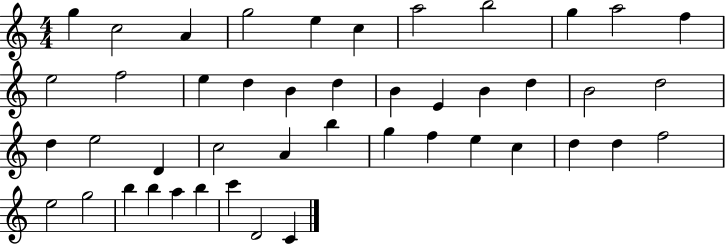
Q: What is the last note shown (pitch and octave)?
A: C4